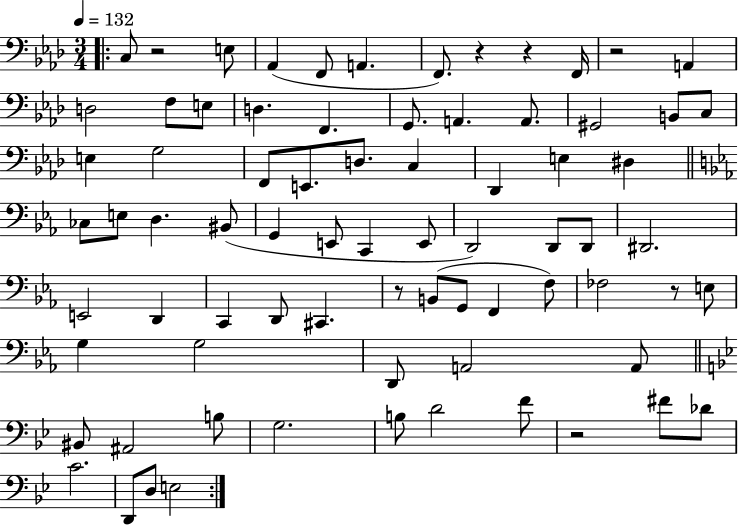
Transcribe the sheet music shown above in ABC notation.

X:1
T:
M:3/4
L:1/8
Q:1/4=132
K:Ab clef=bass
|: C, z4 =E, | (A,,2 F,, =A,,3 | F,,3/2) z2 z2 F,,/2 | z4 =A,,2 |
=D,4 F, =E, | =D,3 F,,3 | G,,3/2 =A,,3 =A,,3/2 | ^G,,4 =B,, C, |
=E,2 G,4 | F,, =E,,3/2 =D,3/2 C,2 | D,,2 =E,2 ^D,2 ||
K:Eb clef=bass
_C, =E, D,3 (^B,, | G,,2 =E,, C,,2 =E,, | D,,4) D,, D,, | ^D,,6 |
=E,,4 D,,2 | C,,2 D,, ^C,,3 | z (=B,, G,, F,,2 F,) | _F,4 z =E, |
G,2 G,4 | D,, =A,,4 =A,, ||
K:Bb clef=bass
^B,, ^A,,4 =B, | G,6 | =B, D4 F | z4 ^F _D |
C6 | D,, D, =E,4 :|